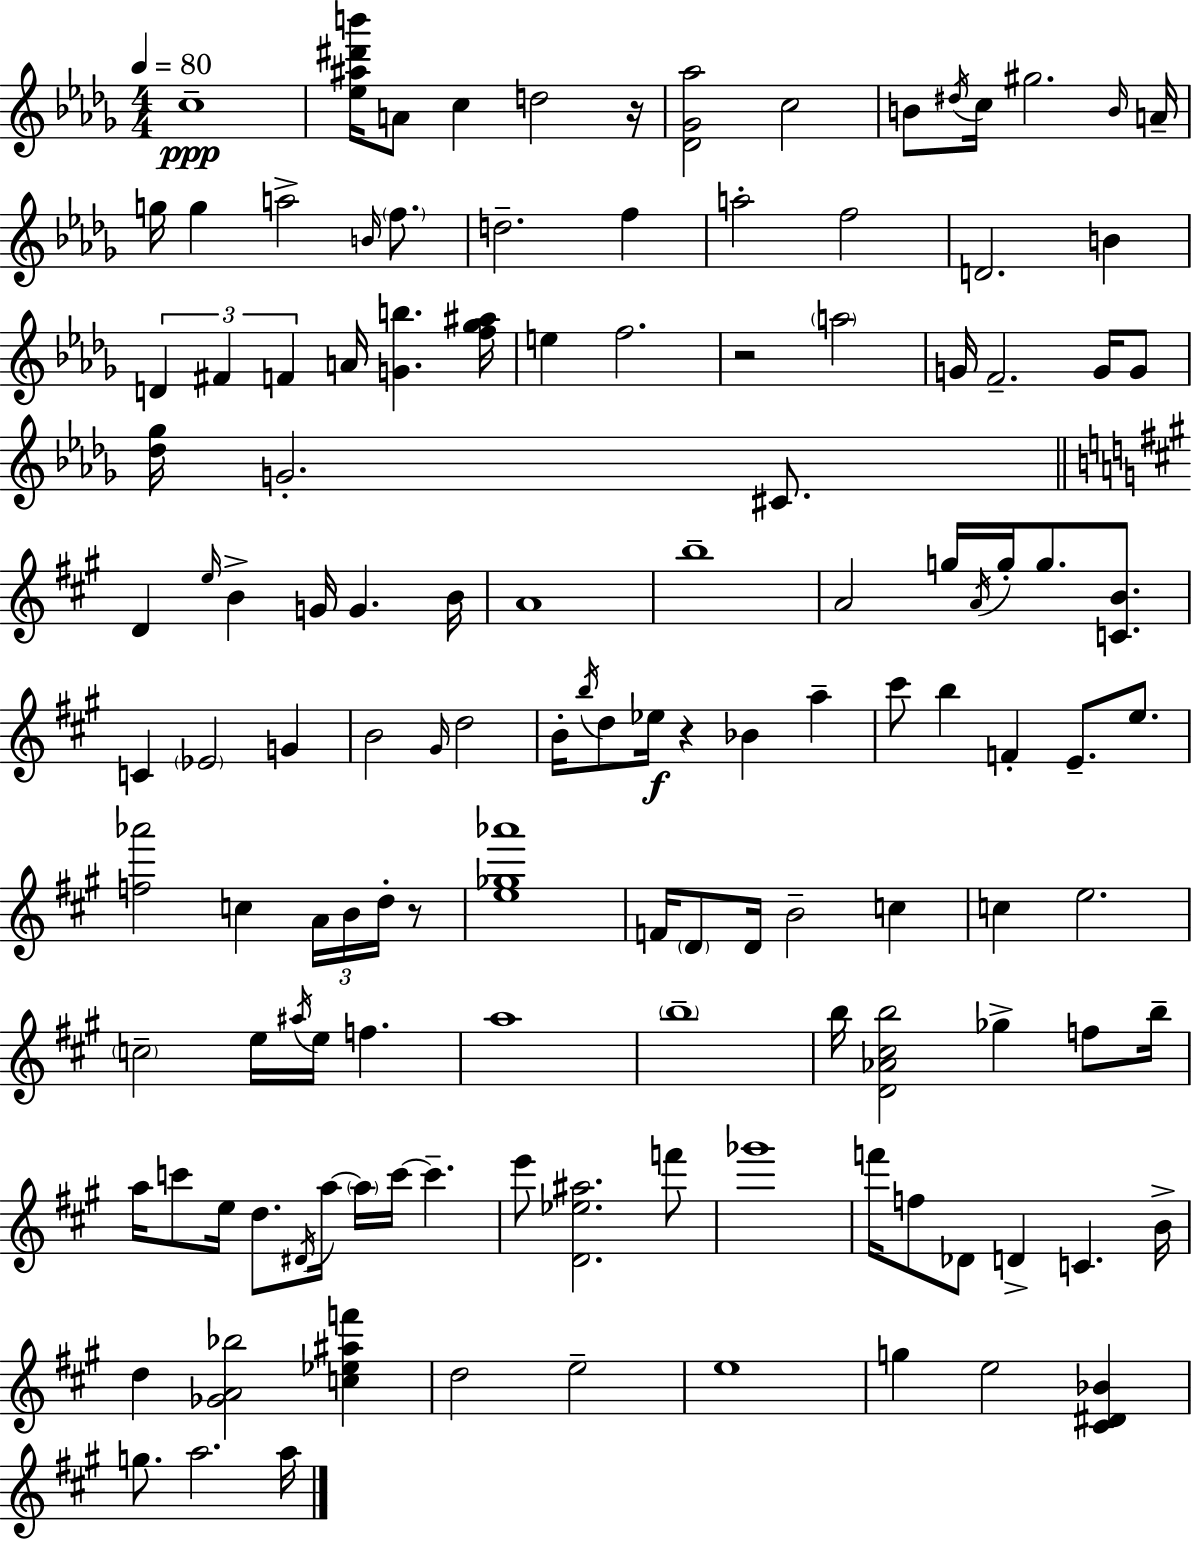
X:1
T:
M:4/4
L:1/8
Q:1/4=80
K:Bbm
!ppp!!tenuto!c8 | [e^a^d'=b']/2 =A c2 =d4 z/2 | [DGa]4 c4 | =B {/^d/2} c/2 ^g6 {=B/2} !tenuto!=A/2 |
=g/2 =g2 !accent!=a4 {=B/2} f3/2 | !tenuto!=d6 f2 | .=a4 f4 | =D6 =B2 |
(3=D2 ^F2 =F2 =A/2 [=G=b]3 [=f_g^a]/2 | =e2 f6 | z4 =a4 | =G/2 !tenuto!F6 =G/2 =G |
[dg]/2 .=G6 ^C3/2 ||
K:A
D2 {e/2} !accent!B2 =G/2 =G3 B/2 | A8 | !tenuto!b8 | A4 =g/2 {/A/2} .=g/2 =g3/2 [=CB]3/2 |
=C2 _E4 =G2 | B4 {G/2} d4 | .B/2 {/b/2} d !f!_e/2 z2 _B2 !tenuto!a2 | c' b2 .=F2 !tenuto!E3/2 e3/2 |
[=f_a']4 =c2 (3=A/2 B/2 .d/2 z | [e_g_a']8 | =F/2 D D/2 !tenuto!B4 =c2 | =c2 e6 |
!tenuto!=c4 e/2 {/^a/2} e/2 =f3 | a8 | !tenuto!b8 | b/2 [D_Acb]4 !accent!_g2 =f !tenuto!b/2 |
a/2 =c' e/2 d3/2 {/^D/2} a/2- a/2 =c'/2- !tenuto!=c'3 | e' [D_e^a]6 =f' | _g'8 | =f'/2 =f _D !accent!=D2 =C3 !accent!B/2 |
d2 [_GA_b]4 [=c_e^a=f']2 | d4 !tenuto!e4 | e8 | =g2 e4 [C^D_B]2 |
=g3/2 a6 a/2 |]